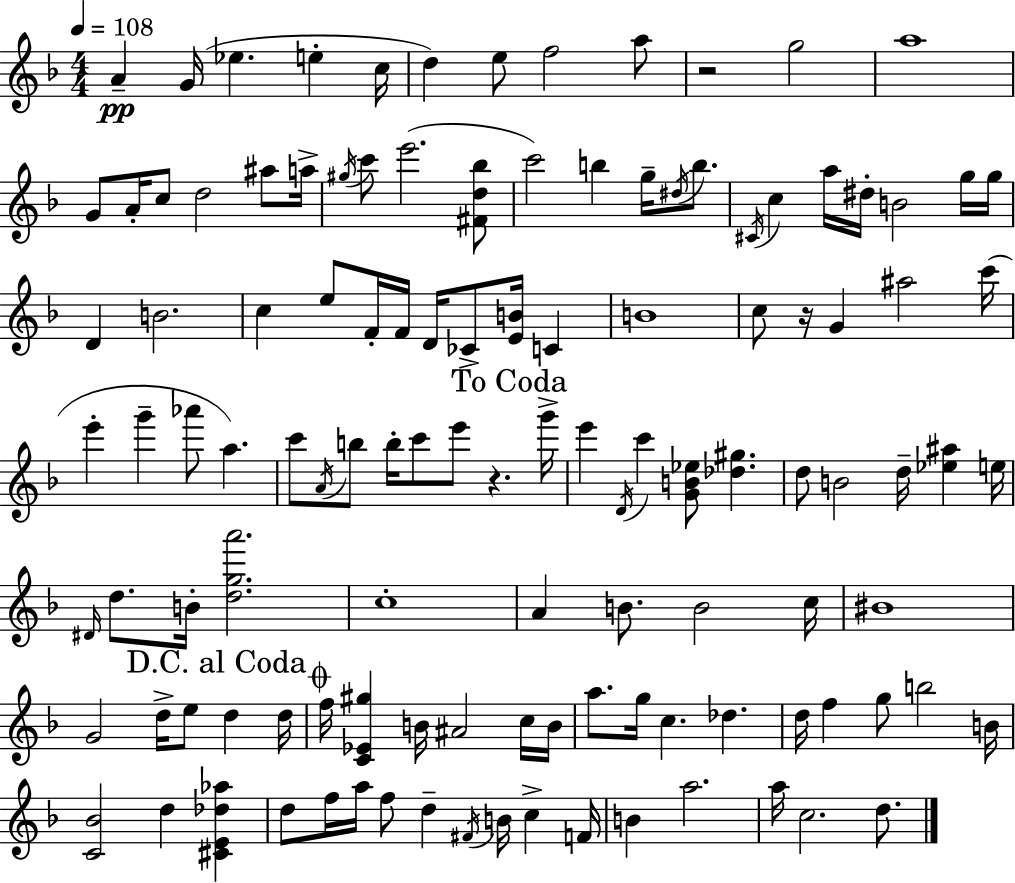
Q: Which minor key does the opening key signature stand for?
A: D minor